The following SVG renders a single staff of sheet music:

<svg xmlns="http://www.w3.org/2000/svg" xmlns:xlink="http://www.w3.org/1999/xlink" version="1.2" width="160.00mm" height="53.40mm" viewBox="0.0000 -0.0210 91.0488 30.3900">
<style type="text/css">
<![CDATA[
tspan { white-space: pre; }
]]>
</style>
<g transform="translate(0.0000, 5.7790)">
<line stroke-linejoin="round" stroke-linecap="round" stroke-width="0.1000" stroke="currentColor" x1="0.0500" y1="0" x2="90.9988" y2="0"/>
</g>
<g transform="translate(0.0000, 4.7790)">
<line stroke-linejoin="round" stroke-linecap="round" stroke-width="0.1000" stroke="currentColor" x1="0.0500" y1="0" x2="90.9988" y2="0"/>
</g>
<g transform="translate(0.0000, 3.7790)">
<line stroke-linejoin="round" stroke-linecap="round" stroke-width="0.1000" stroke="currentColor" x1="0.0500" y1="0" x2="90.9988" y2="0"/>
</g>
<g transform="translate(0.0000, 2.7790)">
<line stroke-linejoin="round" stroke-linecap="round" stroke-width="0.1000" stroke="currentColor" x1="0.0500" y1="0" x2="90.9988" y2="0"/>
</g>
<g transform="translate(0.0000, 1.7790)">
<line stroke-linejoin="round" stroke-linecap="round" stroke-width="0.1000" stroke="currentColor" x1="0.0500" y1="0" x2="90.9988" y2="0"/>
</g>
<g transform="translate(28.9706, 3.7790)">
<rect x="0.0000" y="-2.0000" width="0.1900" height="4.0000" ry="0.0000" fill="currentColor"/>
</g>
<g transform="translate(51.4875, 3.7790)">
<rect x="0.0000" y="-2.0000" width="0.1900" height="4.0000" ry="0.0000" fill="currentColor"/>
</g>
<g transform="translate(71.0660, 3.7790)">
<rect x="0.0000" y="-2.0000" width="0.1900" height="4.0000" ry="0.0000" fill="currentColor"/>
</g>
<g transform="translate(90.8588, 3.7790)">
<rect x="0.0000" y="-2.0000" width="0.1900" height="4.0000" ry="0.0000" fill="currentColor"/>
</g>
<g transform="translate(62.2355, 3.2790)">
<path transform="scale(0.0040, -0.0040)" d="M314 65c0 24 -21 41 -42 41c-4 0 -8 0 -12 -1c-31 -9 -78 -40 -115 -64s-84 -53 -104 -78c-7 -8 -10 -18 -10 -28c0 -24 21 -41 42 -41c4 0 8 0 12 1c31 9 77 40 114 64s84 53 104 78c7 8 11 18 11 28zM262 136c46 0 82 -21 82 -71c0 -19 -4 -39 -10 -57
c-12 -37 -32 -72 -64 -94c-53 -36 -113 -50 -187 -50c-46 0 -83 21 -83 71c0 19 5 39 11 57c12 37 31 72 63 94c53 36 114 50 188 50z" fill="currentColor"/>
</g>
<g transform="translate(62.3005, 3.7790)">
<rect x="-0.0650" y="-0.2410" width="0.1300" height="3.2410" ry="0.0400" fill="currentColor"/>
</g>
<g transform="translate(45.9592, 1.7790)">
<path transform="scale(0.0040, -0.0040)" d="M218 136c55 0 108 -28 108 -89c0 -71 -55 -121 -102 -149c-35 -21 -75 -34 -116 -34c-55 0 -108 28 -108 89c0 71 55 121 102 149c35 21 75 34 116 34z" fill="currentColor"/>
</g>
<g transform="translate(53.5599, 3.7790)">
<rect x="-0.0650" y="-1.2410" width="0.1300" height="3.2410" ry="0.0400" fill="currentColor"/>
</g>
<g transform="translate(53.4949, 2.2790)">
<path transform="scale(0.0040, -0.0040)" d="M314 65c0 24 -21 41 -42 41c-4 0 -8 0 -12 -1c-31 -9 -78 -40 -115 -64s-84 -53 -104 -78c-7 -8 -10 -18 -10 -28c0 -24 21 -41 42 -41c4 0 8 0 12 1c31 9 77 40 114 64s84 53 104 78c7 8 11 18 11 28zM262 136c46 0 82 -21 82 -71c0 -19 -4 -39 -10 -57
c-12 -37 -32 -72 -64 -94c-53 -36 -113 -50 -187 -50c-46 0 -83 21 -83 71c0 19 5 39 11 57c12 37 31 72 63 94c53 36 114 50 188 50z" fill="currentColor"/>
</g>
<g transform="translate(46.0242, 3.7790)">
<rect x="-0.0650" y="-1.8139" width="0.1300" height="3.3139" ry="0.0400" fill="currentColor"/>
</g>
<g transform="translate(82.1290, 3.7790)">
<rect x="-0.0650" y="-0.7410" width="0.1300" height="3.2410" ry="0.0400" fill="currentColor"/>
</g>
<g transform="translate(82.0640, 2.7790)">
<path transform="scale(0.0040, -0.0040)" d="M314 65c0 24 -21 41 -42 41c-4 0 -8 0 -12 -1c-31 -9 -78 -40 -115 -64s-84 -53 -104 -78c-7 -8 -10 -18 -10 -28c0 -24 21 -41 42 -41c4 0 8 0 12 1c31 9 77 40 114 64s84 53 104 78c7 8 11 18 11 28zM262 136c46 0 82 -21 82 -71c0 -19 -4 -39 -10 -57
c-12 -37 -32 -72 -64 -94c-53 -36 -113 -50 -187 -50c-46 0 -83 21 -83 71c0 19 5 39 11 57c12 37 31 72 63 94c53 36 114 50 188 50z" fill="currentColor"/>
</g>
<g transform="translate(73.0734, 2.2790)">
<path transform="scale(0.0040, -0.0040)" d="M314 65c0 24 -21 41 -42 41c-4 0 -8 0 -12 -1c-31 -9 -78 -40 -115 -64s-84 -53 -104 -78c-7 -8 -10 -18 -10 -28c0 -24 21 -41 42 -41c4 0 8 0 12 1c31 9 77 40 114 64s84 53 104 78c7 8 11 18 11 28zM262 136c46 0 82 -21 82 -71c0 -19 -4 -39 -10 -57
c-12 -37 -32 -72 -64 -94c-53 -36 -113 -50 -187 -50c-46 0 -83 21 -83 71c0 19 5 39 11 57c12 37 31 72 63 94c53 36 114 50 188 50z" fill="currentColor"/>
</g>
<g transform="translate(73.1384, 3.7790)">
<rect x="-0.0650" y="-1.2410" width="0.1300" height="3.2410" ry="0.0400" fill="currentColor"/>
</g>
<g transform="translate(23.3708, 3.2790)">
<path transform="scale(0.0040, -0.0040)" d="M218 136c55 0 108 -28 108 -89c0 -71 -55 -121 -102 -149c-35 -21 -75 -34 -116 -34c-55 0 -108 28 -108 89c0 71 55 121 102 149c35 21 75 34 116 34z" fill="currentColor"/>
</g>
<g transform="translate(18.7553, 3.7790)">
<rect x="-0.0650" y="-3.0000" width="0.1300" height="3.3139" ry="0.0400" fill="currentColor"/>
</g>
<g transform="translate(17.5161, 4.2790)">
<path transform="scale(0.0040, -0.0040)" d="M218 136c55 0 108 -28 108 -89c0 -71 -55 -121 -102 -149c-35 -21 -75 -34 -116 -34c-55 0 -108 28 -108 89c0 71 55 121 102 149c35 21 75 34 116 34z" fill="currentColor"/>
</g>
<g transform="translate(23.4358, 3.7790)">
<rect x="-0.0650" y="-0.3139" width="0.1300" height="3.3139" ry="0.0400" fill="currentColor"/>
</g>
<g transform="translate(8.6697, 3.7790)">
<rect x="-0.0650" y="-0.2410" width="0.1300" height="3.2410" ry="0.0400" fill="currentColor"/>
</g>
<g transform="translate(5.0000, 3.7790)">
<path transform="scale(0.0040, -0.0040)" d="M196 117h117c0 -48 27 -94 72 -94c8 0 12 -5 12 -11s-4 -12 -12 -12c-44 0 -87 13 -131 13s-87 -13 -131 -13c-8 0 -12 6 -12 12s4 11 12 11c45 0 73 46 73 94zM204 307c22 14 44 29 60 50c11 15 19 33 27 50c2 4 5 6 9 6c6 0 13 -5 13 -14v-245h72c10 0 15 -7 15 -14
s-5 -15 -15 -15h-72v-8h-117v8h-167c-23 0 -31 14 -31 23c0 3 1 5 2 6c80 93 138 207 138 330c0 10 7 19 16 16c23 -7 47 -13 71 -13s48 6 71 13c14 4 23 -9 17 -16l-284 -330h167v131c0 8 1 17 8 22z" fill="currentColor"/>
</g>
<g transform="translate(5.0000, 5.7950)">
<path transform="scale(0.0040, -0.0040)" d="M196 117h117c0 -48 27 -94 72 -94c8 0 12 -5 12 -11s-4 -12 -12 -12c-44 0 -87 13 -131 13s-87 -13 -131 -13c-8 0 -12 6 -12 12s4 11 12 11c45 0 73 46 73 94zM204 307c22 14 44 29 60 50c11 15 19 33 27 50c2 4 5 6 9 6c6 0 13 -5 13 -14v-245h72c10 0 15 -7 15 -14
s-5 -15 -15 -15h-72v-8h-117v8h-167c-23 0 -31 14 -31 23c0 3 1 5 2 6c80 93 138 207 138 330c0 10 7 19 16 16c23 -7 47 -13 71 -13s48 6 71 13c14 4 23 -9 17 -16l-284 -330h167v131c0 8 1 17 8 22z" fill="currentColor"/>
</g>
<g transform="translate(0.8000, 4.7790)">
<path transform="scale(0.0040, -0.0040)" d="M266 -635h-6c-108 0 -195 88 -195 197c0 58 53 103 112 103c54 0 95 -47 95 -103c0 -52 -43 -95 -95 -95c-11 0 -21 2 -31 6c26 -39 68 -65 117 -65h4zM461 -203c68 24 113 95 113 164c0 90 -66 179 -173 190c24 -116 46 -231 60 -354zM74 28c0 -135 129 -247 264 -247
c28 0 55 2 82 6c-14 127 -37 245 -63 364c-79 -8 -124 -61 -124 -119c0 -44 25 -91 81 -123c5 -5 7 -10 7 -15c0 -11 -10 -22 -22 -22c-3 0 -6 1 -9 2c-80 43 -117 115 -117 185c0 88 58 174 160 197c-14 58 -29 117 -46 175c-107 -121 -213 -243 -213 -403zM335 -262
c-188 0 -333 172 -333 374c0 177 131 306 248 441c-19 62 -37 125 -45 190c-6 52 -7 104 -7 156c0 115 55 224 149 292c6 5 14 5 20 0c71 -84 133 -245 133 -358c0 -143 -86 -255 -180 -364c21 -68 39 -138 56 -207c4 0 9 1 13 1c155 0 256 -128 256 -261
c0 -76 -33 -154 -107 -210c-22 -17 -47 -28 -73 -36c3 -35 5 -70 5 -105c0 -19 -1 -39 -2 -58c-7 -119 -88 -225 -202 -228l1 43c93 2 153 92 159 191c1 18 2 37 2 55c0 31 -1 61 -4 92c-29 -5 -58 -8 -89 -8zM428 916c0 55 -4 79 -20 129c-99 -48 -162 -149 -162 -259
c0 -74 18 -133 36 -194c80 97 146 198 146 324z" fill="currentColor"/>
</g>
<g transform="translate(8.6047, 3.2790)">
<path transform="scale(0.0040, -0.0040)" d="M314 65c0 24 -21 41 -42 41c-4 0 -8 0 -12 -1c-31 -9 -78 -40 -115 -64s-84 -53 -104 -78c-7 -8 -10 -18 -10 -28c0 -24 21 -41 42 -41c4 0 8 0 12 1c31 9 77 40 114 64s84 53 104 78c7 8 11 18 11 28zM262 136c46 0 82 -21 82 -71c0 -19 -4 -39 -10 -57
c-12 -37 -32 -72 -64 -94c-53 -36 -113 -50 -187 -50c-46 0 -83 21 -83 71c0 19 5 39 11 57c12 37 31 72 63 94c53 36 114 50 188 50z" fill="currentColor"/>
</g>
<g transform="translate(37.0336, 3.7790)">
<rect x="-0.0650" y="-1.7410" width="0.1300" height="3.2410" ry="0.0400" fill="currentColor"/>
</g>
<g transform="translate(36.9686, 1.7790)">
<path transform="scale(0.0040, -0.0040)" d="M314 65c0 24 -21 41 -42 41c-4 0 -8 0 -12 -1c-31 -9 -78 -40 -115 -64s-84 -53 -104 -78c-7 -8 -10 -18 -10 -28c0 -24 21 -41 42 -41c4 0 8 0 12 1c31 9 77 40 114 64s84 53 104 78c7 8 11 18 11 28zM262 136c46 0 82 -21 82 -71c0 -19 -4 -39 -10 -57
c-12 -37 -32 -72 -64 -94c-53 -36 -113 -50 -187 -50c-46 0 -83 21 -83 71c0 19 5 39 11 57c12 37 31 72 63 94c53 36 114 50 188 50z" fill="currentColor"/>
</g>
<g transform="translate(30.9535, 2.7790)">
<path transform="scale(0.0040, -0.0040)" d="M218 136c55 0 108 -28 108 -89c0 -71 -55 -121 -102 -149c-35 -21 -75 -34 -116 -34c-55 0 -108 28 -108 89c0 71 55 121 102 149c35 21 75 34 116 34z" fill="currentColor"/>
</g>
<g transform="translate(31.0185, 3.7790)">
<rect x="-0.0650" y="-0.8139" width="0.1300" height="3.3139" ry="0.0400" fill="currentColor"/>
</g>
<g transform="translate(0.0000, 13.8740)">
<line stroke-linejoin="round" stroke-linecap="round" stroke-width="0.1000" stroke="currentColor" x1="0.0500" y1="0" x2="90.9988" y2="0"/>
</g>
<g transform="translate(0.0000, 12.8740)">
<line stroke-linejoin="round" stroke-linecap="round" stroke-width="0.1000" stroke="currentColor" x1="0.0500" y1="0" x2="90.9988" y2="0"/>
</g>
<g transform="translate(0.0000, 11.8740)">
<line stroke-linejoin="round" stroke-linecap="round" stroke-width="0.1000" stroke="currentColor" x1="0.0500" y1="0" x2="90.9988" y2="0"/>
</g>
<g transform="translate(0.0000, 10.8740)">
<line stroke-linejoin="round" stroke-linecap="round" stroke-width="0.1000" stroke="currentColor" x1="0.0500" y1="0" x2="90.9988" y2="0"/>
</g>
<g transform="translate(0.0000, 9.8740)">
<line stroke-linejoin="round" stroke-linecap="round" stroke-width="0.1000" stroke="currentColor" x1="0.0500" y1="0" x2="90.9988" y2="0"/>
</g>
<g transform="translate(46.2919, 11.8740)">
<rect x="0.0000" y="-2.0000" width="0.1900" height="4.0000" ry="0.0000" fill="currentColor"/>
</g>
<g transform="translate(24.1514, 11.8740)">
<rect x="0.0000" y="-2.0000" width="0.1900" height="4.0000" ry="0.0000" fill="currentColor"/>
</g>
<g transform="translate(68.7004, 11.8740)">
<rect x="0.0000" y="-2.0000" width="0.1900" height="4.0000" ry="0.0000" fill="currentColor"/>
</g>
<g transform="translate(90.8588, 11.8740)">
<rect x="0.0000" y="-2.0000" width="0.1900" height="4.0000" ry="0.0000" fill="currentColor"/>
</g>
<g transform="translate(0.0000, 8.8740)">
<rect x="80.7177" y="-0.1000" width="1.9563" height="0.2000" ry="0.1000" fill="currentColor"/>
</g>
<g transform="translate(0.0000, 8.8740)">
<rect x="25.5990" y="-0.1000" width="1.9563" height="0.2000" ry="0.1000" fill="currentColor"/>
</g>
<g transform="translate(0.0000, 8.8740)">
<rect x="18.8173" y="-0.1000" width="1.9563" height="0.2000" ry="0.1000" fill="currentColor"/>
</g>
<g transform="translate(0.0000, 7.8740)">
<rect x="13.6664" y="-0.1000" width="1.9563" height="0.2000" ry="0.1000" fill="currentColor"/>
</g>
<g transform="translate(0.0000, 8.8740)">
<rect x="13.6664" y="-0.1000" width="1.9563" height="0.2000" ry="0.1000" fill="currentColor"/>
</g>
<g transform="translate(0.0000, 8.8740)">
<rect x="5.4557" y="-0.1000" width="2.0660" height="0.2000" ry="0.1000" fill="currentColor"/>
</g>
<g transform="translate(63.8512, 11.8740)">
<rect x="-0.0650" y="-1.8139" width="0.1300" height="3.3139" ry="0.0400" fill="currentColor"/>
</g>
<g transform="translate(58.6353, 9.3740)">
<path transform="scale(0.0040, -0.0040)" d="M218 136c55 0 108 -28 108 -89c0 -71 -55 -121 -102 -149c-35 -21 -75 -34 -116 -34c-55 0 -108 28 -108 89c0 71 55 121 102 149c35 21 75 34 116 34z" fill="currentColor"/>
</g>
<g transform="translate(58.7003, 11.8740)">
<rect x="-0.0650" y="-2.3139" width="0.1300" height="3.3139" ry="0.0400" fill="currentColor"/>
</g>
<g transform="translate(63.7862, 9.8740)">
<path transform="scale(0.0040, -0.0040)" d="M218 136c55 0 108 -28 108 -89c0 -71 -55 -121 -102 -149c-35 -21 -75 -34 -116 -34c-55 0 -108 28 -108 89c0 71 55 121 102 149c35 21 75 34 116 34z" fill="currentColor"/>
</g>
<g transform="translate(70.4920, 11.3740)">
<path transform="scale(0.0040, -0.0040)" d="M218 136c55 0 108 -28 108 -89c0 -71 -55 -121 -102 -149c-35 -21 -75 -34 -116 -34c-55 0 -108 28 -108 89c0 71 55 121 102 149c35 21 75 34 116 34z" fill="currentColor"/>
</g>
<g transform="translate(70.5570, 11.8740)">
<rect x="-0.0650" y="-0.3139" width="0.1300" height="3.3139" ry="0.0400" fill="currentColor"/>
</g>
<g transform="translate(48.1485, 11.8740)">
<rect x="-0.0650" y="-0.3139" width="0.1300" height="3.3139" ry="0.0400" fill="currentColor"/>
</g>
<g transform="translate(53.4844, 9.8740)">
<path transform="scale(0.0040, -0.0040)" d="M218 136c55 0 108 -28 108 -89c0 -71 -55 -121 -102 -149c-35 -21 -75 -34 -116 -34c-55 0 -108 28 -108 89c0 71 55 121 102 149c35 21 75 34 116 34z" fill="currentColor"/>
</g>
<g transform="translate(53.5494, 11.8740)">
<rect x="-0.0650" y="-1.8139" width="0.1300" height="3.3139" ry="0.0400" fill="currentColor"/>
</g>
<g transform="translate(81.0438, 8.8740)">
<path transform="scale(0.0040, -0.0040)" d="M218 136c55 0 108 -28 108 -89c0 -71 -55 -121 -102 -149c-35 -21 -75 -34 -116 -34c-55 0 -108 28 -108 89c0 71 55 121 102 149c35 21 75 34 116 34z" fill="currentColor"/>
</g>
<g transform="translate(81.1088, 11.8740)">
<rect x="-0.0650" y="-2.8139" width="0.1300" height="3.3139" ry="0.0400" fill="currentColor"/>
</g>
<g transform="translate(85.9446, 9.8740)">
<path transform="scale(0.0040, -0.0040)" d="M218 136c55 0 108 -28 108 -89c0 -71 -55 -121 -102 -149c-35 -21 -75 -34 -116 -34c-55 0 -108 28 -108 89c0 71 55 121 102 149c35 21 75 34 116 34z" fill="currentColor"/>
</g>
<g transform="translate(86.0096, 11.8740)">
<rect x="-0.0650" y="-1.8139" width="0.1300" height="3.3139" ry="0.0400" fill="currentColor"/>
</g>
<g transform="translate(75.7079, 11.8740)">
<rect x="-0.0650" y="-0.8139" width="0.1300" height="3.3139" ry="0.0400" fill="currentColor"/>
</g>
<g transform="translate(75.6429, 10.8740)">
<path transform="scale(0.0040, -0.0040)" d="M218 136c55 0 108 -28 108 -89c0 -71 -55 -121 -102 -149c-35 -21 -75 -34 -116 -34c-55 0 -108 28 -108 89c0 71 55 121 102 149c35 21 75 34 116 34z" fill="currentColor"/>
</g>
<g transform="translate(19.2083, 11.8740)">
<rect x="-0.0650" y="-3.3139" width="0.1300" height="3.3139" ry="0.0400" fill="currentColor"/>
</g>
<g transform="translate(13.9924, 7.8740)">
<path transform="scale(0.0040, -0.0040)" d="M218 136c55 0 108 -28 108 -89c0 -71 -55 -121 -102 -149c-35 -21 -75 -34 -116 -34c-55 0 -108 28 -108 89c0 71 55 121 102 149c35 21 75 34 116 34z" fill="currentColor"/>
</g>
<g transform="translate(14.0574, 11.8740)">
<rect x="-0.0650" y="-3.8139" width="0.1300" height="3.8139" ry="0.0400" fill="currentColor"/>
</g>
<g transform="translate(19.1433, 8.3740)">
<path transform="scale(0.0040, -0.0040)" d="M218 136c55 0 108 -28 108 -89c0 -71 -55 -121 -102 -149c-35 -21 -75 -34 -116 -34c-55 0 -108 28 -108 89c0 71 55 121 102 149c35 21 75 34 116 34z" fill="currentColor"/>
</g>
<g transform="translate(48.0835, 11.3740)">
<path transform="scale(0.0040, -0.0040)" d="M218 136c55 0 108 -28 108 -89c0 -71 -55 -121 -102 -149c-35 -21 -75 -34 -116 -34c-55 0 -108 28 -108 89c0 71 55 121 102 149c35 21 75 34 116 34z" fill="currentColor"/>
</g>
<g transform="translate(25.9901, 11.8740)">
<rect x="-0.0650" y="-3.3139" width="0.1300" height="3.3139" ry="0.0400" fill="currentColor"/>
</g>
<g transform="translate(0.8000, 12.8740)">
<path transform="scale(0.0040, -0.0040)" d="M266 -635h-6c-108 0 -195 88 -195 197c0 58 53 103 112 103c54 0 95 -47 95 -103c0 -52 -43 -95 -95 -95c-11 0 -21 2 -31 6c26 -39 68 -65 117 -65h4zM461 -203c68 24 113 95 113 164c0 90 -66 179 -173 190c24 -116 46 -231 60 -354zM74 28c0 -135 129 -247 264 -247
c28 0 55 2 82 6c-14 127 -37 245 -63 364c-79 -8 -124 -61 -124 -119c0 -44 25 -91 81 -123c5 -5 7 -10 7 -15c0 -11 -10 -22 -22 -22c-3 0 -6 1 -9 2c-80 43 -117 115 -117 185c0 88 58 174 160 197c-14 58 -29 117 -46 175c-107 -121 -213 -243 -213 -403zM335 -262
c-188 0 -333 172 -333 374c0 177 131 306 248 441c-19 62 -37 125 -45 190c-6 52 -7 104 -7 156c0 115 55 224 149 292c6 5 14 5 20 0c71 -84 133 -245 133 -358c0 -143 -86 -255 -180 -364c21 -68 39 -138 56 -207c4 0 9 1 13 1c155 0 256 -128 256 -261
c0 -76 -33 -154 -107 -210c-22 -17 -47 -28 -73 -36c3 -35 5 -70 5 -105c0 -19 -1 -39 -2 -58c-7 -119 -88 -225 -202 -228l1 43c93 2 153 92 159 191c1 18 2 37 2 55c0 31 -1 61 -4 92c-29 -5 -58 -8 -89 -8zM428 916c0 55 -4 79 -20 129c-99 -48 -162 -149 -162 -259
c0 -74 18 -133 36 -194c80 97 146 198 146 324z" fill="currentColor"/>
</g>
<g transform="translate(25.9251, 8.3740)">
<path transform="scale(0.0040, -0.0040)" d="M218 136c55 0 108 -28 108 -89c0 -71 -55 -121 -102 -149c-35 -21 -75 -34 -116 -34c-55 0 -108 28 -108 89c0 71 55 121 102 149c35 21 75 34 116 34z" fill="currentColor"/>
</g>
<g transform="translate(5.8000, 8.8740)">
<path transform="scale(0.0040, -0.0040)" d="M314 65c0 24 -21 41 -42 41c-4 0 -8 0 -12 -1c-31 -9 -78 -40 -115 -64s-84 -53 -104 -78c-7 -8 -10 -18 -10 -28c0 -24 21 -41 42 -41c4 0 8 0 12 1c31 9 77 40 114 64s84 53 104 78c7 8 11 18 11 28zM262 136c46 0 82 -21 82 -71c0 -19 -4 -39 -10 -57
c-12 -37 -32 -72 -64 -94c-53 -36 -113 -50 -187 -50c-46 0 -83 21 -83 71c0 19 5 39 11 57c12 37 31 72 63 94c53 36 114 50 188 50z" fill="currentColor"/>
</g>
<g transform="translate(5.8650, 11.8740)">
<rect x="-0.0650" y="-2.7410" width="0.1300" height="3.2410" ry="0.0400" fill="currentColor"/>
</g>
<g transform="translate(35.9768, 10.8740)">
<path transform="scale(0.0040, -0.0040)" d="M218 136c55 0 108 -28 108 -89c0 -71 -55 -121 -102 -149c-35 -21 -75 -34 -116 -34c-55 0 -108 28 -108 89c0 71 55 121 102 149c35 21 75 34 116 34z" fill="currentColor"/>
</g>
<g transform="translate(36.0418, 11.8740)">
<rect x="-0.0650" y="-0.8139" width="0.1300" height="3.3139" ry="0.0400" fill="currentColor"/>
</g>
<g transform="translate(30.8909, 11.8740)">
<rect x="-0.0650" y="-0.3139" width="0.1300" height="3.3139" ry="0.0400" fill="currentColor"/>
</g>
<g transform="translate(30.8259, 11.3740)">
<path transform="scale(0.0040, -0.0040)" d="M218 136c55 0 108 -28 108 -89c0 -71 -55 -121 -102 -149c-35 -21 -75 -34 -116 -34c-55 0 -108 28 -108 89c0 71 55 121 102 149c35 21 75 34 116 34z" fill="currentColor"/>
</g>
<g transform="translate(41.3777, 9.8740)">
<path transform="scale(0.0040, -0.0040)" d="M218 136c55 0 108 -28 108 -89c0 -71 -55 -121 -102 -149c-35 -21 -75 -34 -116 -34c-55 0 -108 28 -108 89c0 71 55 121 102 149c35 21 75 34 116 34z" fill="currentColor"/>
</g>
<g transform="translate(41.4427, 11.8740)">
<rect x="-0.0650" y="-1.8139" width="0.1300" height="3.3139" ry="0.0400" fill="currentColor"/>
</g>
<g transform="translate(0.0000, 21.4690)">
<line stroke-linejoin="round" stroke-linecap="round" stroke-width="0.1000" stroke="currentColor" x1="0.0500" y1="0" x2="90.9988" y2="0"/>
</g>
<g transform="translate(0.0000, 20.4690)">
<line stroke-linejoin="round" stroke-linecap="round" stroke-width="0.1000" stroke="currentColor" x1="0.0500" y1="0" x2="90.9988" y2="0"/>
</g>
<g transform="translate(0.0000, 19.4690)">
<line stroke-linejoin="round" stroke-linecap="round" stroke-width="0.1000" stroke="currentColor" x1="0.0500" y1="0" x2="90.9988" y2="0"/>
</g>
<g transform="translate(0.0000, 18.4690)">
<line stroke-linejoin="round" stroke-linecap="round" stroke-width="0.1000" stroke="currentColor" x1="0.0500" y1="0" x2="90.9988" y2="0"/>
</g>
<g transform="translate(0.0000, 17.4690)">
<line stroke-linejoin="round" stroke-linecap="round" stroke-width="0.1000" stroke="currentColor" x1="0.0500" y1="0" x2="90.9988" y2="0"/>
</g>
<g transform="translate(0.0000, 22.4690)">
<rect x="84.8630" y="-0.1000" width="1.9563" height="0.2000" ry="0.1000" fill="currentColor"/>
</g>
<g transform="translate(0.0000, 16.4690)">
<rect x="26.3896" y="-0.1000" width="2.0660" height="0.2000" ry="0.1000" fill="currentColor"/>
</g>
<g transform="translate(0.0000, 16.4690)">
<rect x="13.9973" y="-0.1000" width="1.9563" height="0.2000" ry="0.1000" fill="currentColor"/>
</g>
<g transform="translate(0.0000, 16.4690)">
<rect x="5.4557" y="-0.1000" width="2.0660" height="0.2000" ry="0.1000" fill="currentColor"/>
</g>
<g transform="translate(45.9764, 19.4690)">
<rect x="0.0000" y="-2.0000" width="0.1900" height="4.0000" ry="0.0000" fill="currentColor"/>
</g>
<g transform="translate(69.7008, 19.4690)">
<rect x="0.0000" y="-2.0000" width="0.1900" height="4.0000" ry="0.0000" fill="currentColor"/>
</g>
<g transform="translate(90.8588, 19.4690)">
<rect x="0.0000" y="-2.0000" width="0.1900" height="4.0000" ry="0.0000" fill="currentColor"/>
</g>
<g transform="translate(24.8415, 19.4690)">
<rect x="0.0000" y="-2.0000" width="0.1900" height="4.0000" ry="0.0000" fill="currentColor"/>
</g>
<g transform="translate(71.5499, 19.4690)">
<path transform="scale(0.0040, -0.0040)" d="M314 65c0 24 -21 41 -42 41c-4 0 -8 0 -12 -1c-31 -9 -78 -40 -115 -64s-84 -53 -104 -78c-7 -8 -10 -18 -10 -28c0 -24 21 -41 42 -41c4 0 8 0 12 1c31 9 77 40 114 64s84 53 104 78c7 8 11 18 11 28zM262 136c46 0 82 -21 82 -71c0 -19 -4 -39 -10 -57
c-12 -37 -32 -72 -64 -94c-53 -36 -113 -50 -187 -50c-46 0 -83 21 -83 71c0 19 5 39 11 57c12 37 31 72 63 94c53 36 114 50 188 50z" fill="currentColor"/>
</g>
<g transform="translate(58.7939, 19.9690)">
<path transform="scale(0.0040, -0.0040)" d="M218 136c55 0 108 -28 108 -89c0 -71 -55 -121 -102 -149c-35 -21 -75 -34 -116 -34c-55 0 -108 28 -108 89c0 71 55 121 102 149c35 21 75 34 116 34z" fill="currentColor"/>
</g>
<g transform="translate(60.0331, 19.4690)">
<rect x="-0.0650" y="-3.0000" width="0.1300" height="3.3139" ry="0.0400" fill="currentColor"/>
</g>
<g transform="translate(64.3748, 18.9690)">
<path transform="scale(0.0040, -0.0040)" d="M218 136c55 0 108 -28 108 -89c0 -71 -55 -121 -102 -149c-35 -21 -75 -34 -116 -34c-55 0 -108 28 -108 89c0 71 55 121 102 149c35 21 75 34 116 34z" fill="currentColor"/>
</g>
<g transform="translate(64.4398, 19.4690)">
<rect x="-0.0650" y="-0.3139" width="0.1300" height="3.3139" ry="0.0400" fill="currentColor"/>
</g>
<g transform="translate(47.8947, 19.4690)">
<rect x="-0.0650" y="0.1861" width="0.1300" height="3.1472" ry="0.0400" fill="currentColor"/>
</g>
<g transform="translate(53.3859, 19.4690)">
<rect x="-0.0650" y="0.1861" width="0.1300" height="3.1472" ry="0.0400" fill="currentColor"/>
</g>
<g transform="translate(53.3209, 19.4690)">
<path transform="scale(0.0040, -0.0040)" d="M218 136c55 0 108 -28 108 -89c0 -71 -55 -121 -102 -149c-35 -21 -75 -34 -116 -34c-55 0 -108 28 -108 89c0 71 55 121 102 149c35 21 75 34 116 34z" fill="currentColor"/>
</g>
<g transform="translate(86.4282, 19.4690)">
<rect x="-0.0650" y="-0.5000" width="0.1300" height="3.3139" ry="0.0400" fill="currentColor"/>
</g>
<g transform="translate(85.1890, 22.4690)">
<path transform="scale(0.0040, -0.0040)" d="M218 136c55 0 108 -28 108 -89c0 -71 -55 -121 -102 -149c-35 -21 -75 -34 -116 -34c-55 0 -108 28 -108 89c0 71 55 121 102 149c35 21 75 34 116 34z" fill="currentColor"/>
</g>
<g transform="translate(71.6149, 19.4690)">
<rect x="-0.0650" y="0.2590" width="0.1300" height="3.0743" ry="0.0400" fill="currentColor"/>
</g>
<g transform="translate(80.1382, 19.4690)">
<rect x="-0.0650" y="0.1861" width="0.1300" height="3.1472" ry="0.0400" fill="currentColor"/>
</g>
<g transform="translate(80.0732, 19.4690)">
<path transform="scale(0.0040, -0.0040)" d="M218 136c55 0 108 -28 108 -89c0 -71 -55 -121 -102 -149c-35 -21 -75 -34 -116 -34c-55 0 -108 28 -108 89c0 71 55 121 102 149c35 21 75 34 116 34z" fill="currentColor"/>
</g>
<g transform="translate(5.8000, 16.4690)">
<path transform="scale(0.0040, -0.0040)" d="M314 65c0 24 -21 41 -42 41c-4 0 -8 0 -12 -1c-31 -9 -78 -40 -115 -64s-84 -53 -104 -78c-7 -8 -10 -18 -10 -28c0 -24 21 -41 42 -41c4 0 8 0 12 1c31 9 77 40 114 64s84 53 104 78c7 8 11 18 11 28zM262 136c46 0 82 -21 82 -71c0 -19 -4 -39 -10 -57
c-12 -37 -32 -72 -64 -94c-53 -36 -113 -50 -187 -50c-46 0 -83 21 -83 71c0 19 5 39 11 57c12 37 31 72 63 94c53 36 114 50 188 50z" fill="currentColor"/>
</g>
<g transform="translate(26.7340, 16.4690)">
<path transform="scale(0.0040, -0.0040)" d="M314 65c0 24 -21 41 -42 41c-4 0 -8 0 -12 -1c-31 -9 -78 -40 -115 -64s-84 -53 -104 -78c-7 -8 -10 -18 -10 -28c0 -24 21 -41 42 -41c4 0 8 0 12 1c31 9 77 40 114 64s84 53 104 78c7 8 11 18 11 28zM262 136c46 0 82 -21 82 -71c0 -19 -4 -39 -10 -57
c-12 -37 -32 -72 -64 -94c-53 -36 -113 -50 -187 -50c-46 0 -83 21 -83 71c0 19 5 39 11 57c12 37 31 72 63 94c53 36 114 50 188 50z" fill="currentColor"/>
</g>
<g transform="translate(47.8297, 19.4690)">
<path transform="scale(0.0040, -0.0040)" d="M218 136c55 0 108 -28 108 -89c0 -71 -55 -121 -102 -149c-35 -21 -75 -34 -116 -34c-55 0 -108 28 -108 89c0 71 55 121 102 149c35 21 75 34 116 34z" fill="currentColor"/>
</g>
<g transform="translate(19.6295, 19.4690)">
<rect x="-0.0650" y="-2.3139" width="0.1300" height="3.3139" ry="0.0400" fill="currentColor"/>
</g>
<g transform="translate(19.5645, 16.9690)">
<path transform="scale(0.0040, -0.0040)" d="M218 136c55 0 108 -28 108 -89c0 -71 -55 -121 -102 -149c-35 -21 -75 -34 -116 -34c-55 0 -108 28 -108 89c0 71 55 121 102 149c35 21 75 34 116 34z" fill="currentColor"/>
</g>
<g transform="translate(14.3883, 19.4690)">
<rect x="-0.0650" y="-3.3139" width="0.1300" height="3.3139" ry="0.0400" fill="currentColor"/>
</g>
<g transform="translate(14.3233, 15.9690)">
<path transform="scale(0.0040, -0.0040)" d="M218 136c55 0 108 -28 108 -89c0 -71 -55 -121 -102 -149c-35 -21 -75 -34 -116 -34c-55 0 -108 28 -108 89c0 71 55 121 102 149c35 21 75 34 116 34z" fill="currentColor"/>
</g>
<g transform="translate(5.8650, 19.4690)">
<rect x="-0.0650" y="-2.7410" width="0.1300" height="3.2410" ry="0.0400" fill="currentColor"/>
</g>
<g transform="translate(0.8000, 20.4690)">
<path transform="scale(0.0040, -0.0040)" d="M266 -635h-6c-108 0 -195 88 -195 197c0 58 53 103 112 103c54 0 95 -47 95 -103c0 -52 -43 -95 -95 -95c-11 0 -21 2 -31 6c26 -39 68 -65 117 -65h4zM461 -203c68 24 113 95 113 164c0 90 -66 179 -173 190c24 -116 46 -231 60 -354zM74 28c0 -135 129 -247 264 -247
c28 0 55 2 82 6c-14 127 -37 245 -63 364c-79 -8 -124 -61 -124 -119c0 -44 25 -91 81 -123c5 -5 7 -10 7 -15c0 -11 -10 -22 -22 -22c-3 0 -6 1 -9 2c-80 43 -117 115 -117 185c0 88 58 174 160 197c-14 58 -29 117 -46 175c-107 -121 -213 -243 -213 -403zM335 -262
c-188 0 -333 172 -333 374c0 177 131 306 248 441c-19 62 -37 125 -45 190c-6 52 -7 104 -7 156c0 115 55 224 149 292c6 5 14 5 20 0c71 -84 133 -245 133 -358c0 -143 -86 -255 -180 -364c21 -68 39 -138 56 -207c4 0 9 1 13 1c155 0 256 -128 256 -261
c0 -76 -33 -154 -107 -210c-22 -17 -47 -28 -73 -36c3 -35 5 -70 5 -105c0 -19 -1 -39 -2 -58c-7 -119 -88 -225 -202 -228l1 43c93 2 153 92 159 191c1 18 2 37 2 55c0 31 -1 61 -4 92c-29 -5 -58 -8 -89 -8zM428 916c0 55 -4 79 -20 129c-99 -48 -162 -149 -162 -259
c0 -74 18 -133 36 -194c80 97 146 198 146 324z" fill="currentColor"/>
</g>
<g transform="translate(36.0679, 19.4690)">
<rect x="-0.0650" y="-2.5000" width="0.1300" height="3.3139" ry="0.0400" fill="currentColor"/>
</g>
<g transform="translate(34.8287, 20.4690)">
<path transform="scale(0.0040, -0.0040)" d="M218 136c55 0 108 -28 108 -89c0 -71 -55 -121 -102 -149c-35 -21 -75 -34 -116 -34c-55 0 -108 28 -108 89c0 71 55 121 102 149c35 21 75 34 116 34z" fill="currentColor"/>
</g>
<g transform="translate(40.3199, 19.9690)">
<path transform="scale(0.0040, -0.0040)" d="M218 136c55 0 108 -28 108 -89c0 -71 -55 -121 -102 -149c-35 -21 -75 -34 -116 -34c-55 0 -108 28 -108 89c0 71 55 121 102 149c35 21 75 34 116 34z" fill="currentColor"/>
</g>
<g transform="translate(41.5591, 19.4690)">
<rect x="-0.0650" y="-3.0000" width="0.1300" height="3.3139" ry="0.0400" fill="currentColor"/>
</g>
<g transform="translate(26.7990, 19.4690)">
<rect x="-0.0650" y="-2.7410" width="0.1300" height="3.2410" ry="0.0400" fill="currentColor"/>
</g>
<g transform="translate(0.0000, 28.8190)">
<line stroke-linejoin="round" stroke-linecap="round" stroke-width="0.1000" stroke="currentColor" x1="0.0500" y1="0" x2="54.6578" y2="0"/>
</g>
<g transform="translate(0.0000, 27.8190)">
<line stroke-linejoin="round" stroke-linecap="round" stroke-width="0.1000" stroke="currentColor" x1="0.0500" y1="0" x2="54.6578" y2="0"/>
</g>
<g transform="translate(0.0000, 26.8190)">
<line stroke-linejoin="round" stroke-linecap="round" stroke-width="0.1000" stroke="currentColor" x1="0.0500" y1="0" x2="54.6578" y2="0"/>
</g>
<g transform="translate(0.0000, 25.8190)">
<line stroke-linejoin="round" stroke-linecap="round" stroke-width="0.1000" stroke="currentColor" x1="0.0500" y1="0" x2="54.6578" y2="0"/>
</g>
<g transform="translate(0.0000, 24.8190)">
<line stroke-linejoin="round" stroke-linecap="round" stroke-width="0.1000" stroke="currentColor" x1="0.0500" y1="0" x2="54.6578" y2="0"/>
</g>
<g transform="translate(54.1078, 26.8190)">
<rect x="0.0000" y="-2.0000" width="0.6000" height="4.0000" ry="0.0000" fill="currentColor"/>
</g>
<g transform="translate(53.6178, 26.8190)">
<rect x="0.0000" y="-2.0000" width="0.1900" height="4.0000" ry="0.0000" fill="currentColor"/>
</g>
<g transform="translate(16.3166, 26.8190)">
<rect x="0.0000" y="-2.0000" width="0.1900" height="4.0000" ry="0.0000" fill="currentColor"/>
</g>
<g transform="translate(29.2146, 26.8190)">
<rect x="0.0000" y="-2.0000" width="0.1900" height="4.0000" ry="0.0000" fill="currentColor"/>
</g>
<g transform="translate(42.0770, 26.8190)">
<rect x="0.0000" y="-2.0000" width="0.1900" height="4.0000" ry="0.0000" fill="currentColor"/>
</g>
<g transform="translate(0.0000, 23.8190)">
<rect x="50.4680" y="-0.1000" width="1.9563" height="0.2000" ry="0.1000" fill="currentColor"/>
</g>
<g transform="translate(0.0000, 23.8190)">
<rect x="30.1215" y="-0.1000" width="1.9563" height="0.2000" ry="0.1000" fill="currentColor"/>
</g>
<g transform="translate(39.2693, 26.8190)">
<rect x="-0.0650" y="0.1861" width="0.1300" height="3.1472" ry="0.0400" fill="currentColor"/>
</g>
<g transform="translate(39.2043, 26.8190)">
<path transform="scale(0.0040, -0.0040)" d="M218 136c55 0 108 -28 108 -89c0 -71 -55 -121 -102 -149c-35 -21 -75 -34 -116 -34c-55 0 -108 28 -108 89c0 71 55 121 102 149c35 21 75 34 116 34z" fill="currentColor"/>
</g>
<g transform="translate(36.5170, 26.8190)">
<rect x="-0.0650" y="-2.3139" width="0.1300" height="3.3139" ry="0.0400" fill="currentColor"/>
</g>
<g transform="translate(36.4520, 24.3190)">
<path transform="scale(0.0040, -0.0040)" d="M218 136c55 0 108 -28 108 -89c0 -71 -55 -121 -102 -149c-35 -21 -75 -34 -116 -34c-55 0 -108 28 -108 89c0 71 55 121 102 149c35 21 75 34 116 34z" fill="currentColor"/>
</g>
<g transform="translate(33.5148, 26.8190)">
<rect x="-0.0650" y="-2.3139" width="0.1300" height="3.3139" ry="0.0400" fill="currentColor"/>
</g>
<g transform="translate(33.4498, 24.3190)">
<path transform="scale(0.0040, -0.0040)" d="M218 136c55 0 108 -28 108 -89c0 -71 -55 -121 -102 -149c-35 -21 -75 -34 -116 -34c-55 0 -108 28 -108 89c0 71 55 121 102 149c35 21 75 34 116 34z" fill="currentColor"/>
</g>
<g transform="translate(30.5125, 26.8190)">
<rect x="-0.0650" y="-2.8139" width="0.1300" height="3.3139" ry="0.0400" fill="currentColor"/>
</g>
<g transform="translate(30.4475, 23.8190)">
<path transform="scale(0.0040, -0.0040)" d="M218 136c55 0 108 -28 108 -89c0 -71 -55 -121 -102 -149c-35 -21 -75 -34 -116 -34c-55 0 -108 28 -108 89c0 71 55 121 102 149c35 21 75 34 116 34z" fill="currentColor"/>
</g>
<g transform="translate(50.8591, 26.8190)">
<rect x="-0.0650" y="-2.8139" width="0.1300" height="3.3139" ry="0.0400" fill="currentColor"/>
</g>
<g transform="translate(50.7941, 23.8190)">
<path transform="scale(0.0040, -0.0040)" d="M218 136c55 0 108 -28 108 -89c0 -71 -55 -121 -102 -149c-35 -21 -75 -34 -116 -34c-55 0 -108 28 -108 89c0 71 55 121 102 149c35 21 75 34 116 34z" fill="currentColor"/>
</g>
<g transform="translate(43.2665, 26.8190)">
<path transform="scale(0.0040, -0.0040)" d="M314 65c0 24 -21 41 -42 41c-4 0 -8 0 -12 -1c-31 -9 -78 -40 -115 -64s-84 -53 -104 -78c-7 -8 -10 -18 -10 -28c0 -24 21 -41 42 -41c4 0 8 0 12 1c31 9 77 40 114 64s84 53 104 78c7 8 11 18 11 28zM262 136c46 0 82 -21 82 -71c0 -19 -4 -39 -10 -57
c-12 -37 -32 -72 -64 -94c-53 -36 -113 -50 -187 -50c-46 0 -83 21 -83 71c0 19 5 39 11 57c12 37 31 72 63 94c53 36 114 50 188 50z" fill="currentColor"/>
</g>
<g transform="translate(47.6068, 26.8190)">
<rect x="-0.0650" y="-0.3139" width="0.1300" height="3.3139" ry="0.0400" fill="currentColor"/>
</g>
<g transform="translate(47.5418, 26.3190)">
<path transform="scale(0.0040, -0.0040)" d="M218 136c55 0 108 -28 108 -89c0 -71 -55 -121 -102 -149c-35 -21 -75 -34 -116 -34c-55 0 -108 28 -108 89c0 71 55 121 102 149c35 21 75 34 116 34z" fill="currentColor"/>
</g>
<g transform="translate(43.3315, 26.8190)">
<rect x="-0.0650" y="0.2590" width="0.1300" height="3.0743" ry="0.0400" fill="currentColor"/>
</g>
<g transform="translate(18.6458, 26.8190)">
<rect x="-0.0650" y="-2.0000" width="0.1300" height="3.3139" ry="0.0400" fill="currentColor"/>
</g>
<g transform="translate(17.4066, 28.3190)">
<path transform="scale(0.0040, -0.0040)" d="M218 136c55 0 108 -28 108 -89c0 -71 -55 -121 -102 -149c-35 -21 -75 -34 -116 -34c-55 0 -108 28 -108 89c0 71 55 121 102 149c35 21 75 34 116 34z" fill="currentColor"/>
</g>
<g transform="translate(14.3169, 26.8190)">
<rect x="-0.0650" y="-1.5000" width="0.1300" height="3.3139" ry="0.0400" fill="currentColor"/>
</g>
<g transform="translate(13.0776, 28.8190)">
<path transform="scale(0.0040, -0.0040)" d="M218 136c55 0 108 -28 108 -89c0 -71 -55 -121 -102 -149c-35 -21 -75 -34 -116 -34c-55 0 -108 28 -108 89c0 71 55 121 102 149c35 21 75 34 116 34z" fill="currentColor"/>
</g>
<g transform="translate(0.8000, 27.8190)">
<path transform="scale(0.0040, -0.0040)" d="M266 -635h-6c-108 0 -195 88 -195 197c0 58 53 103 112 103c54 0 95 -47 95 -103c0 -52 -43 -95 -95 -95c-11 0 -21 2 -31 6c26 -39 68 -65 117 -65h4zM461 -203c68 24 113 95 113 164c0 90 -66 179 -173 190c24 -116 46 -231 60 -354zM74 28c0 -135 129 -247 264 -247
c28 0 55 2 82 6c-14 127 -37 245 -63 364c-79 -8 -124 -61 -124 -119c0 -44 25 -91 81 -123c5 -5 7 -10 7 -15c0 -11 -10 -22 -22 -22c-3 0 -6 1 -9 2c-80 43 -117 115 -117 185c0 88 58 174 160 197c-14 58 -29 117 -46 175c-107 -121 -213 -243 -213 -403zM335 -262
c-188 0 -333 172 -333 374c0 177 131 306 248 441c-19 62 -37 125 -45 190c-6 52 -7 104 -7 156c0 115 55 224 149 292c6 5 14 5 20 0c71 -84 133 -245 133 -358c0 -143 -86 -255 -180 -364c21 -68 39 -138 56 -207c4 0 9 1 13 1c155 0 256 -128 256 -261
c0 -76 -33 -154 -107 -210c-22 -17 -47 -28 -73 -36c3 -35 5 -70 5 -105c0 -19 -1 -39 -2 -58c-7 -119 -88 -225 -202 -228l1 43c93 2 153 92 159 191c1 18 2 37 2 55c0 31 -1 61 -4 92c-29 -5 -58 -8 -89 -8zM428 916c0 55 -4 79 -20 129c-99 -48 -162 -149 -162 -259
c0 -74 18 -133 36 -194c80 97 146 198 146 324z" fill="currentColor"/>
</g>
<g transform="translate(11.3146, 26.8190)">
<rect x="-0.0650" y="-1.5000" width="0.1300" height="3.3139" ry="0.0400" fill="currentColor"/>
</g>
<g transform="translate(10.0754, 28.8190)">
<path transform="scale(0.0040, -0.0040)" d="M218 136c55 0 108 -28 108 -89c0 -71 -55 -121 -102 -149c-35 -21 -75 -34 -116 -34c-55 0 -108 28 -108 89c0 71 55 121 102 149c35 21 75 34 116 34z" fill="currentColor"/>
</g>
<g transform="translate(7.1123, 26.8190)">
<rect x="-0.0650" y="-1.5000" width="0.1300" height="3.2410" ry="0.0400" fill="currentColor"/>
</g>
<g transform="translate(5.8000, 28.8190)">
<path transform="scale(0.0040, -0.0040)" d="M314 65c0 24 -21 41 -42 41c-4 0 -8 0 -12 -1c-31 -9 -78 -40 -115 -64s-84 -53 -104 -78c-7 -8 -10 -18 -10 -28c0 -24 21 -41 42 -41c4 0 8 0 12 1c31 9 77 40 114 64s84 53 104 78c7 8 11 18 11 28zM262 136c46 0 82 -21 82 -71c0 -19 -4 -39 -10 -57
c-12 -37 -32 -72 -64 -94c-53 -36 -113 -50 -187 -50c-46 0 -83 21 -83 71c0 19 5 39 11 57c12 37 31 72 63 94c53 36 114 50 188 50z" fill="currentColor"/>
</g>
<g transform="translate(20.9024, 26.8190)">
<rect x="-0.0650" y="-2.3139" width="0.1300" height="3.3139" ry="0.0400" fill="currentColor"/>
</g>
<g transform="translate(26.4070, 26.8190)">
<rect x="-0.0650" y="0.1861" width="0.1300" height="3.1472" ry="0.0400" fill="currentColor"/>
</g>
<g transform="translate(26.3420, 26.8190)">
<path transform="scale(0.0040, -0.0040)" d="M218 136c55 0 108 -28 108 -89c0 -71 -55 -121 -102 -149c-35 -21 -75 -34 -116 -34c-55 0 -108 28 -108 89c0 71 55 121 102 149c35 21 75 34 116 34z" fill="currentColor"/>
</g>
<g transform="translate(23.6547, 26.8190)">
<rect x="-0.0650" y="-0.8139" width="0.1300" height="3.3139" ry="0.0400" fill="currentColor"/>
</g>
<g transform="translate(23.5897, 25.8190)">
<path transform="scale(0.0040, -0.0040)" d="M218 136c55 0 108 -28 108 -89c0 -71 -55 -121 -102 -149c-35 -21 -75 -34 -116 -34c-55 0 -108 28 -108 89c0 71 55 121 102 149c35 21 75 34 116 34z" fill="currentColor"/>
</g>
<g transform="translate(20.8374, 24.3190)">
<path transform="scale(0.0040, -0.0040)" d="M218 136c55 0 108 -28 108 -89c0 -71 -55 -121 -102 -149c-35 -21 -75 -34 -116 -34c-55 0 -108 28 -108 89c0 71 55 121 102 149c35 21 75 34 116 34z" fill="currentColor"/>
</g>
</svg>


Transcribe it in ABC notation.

X:1
T:
M:4/4
L:1/8
K:C
c4 A2 c2 | d2 f4 f2 | e4 c4 | e4 d4 |
a4 c'2 b2 | b2 c2 d2 f2 | c2 f2 g2 f2 | c2 d2 a2 f2 |
a4 b2 g2 | a4 G2 A2 | B2 B2 A2 c2 | B4 B2 C2 |
E4 E2 E2 | F2 g2 d2 B2 | a2 g2 g2 B2 | B4 c2 a2 |]